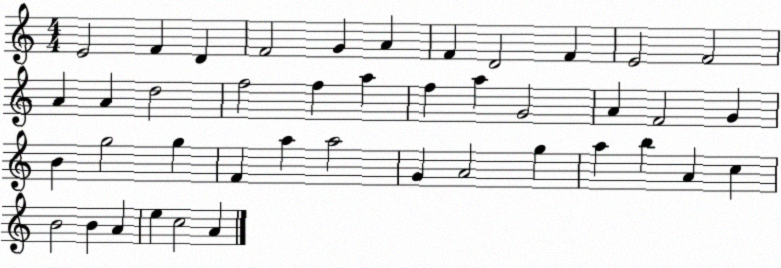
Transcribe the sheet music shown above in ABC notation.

X:1
T:
M:4/4
L:1/8
K:C
E4 F2 D2 | F4 G2 A2 | F2 D4 F2 | E4 F4 |
A2 A2 d4 | f4 f2 a2 | f2 a2 G4 | A2 F4 G2 |
B2 g4 g2 | F2 a2 a4 | G2 A4 g2 | a2 b2 A2 c2 |
B4 B2 A2 | e2 c4 A2 |]